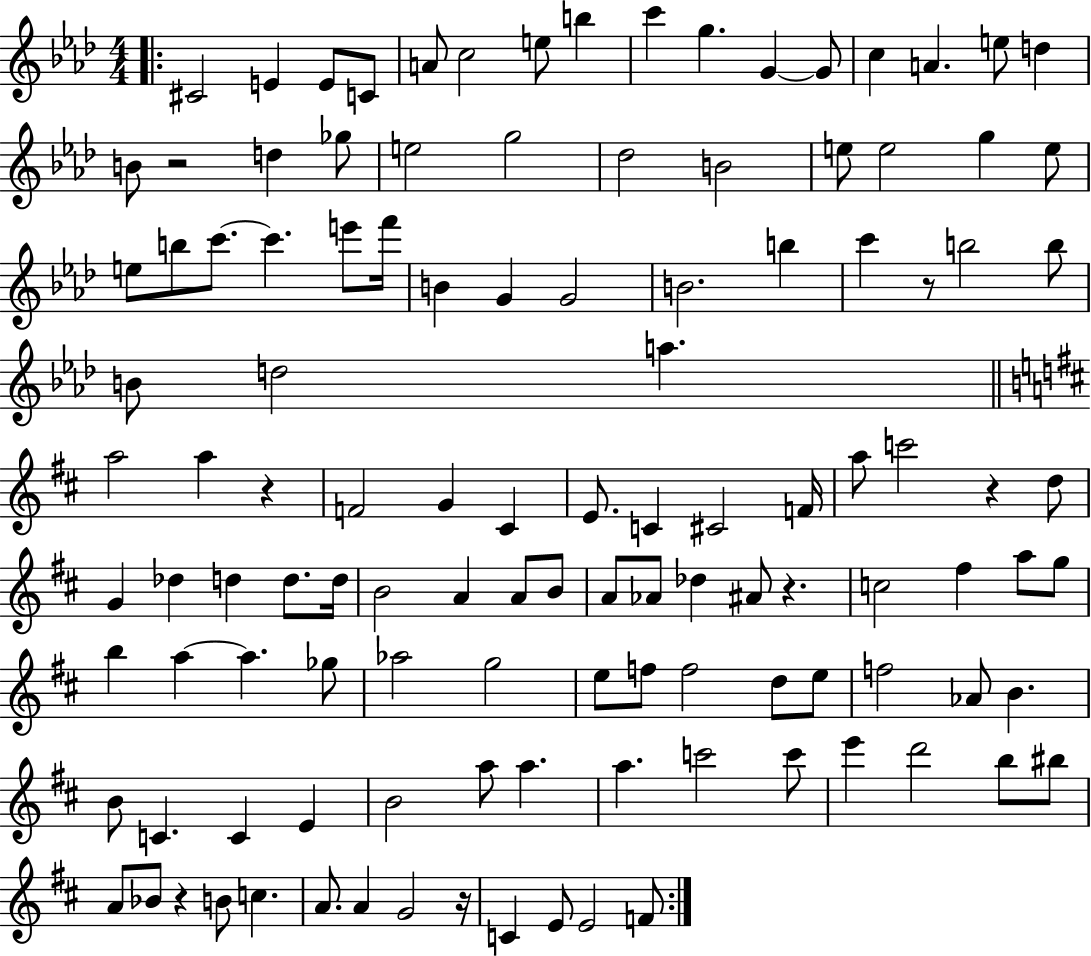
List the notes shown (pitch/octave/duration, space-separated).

C#4/h E4/q E4/e C4/e A4/e C5/h E5/e B5/q C6/q G5/q. G4/q G4/e C5/q A4/q. E5/e D5/q B4/e R/h D5/q Gb5/e E5/h G5/h Db5/h B4/h E5/e E5/h G5/q E5/e E5/e B5/e C6/e. C6/q. E6/e F6/s B4/q G4/q G4/h B4/h. B5/q C6/q R/e B5/h B5/e B4/e D5/h A5/q. A5/h A5/q R/q F4/h G4/q C#4/q E4/e. C4/q C#4/h F4/s A5/e C6/h R/q D5/e G4/q Db5/q D5/q D5/e. D5/s B4/h A4/q A4/e B4/e A4/e Ab4/e Db5/q A#4/e R/q. C5/h F#5/q A5/e G5/e B5/q A5/q A5/q. Gb5/e Ab5/h G5/h E5/e F5/e F5/h D5/e E5/e F5/h Ab4/e B4/q. B4/e C4/q. C4/q E4/q B4/h A5/e A5/q. A5/q. C6/h C6/e E6/q D6/h B5/e B#5/e A4/e Bb4/e R/q B4/e C5/q. A4/e. A4/q G4/h R/s C4/q E4/e E4/h F4/e